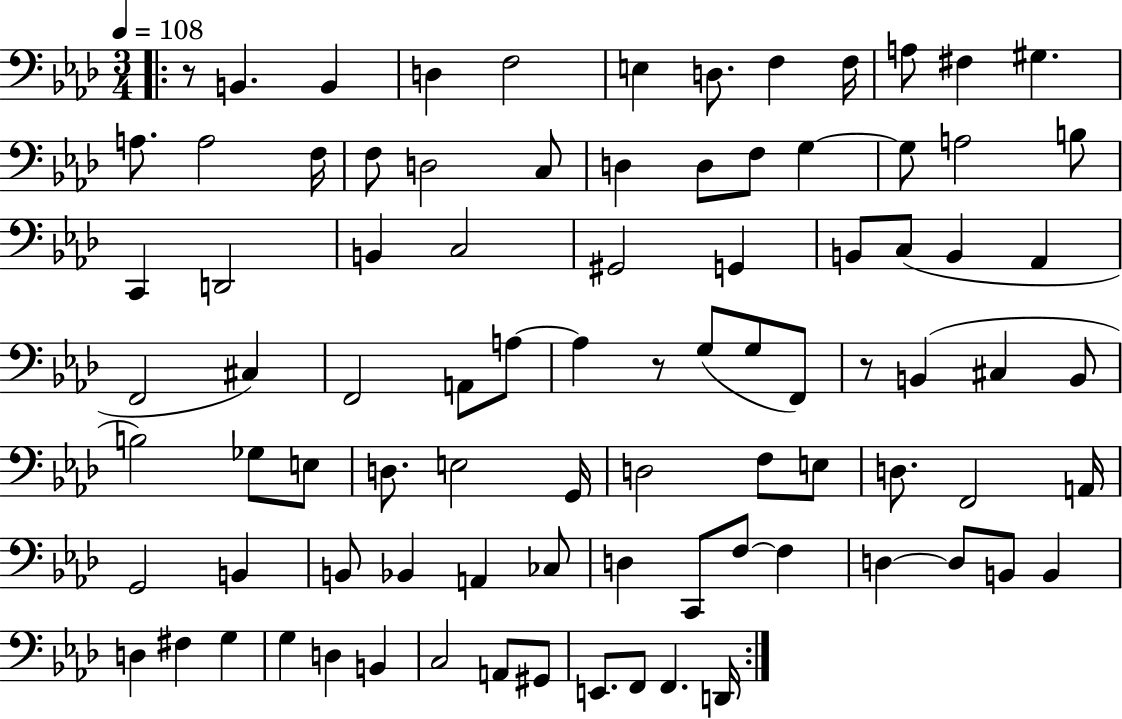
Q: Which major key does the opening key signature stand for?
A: Ab major